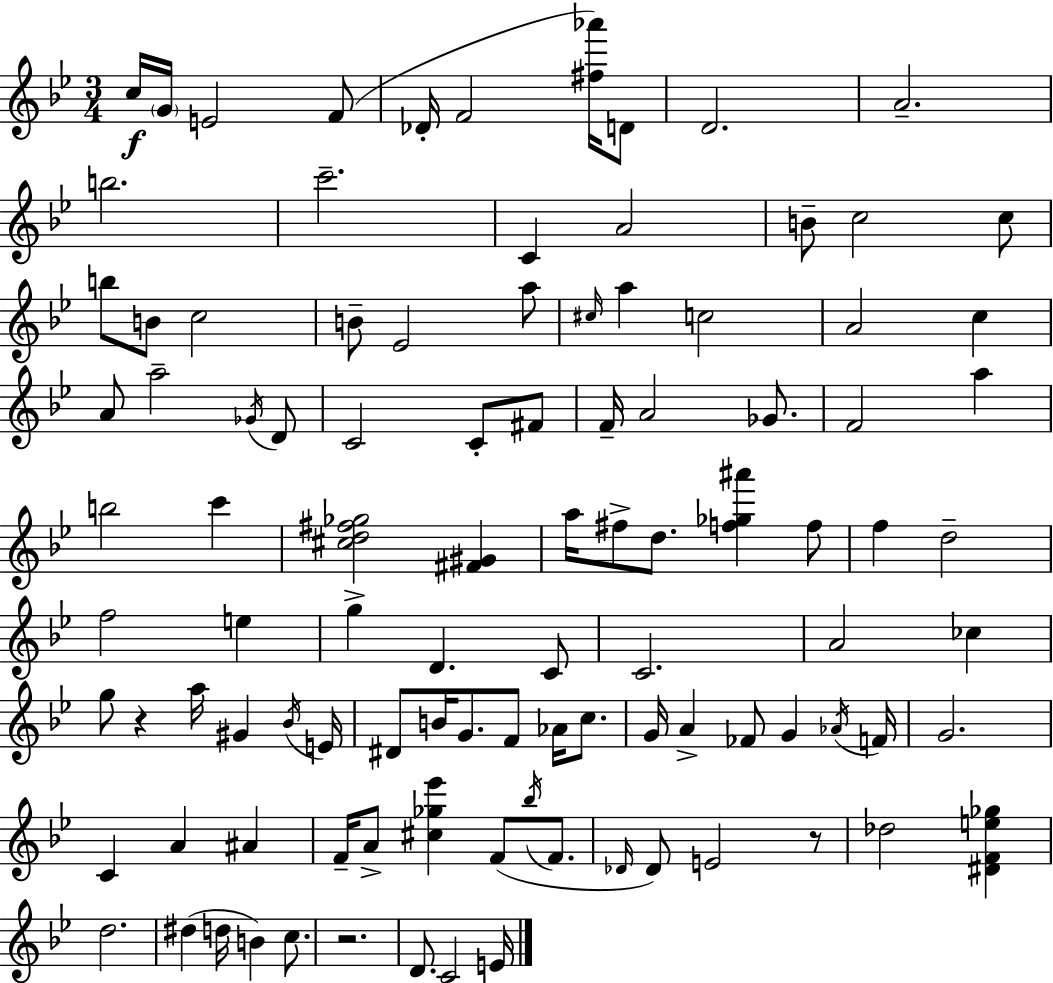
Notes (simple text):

C5/s G4/s E4/h F4/e Db4/s F4/h [F#5,Ab6]/s D4/e D4/h. A4/h. B5/h. C6/h. C4/q A4/h B4/e C5/h C5/e B5/e B4/e C5/h B4/e Eb4/h A5/e {C#5/s} A5/q C5/h A4/h C5/q A4/e A5/h {Gb4/s} D4/e C4/h C4/e F#4/e F4/s A4/h Gb4/e. F4/h A5/q B5/h C6/q [C#5,D5,F#5,Gb5]/h [F#4,G#4]/q A5/s F#5/e D5/e. [F5,Gb5,A#6]/q F5/e F5/q D5/h F5/h E5/q G5/q D4/q. C4/e C4/h. A4/h Cb5/q G5/e R/q A5/s G#4/q {Bb4/s} E4/s D#4/e B4/s G4/e. F4/e Ab4/s C5/e. G4/s A4/q Fb4/e G4/q {Ab4/s} F4/s G4/h. C4/q A4/q A#4/q F4/s A4/e [C#5,Gb5,Eb6]/q F4/e {Bb5/s} F4/e. {Db4/s} Db4/e E4/h R/e Db5/h [D#4,F4,E5,Gb5]/q D5/h. D#5/q D5/s B4/q C5/e. R/h. D4/e. C4/h E4/s